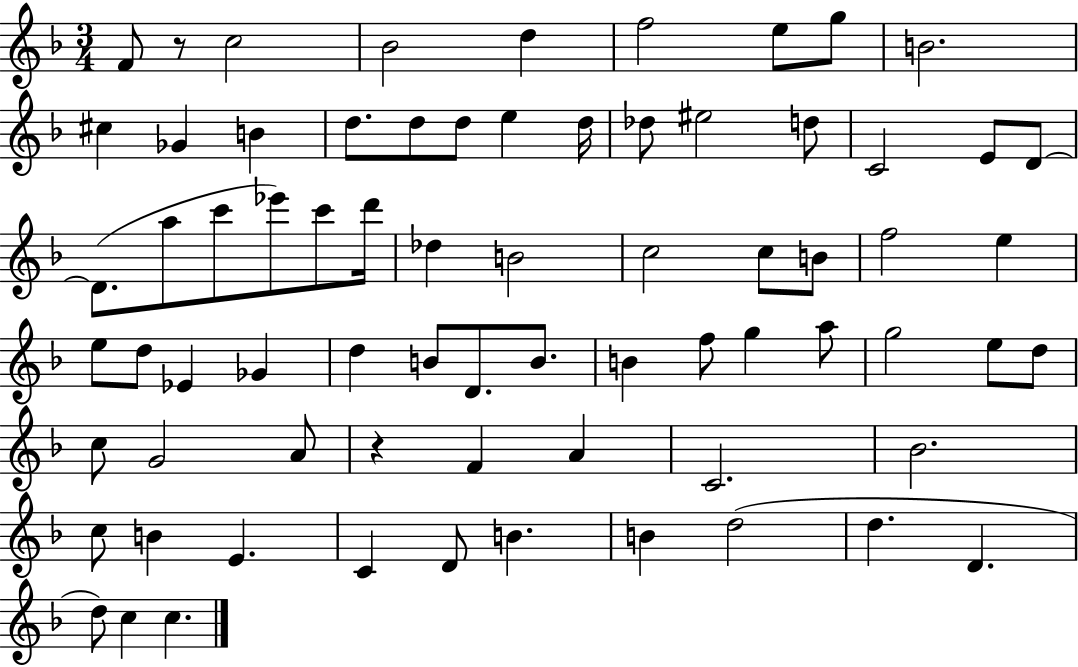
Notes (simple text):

F4/e R/e C5/h Bb4/h D5/q F5/h E5/e G5/e B4/h. C#5/q Gb4/q B4/q D5/e. D5/e D5/e E5/q D5/s Db5/e E#5/h D5/e C4/h E4/e D4/e D4/e. A5/e C6/e Eb6/e C6/e D6/s Db5/q B4/h C5/h C5/e B4/e F5/h E5/q E5/e D5/e Eb4/q Gb4/q D5/q B4/e D4/e. B4/e. B4/q F5/e G5/q A5/e G5/h E5/e D5/e C5/e G4/h A4/e R/q F4/q A4/q C4/h. Bb4/h. C5/e B4/q E4/q. C4/q D4/e B4/q. B4/q D5/h D5/q. D4/q. D5/e C5/q C5/q.